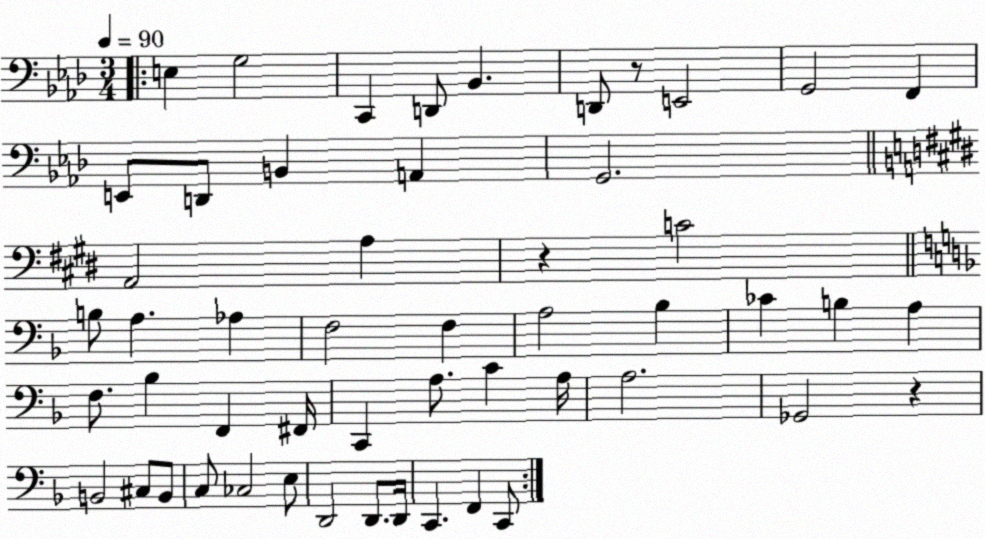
X:1
T:
M:3/4
L:1/8
Q:1/4=90
K:Ab clef=bass
|: =E,2 G,4 | C,,2 =D,, B,,3 | =D,, z =E,,4 | G,,4 F,,2 |
=E,, =D,, =B,,2 =A,,2 | G,,6 ||
K:E clef=bass
A,,4 A,2 | z2 =C4 ||
K:Dm clef=bass
=B, A,3 _A,2 | F,4 F,2 | A,4 B,2 | _C2 =B,2 A,2 |
F,3/2 B,2 F,,2 ^F,,/2 | C,,2 A,3/2 C2 A,/2 | A,6 | _G,,4 z2 |
=B,,4 ^C, =B,, | C, _C,4 E, | D,,4 D,,3/2 D,,/2 | C,,3 F,,2 C,, :|